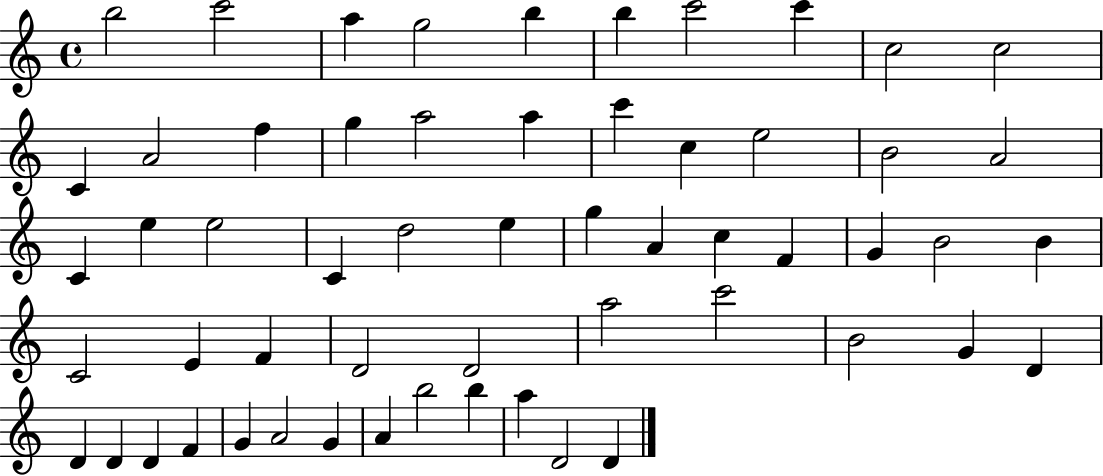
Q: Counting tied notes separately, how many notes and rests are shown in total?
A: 57